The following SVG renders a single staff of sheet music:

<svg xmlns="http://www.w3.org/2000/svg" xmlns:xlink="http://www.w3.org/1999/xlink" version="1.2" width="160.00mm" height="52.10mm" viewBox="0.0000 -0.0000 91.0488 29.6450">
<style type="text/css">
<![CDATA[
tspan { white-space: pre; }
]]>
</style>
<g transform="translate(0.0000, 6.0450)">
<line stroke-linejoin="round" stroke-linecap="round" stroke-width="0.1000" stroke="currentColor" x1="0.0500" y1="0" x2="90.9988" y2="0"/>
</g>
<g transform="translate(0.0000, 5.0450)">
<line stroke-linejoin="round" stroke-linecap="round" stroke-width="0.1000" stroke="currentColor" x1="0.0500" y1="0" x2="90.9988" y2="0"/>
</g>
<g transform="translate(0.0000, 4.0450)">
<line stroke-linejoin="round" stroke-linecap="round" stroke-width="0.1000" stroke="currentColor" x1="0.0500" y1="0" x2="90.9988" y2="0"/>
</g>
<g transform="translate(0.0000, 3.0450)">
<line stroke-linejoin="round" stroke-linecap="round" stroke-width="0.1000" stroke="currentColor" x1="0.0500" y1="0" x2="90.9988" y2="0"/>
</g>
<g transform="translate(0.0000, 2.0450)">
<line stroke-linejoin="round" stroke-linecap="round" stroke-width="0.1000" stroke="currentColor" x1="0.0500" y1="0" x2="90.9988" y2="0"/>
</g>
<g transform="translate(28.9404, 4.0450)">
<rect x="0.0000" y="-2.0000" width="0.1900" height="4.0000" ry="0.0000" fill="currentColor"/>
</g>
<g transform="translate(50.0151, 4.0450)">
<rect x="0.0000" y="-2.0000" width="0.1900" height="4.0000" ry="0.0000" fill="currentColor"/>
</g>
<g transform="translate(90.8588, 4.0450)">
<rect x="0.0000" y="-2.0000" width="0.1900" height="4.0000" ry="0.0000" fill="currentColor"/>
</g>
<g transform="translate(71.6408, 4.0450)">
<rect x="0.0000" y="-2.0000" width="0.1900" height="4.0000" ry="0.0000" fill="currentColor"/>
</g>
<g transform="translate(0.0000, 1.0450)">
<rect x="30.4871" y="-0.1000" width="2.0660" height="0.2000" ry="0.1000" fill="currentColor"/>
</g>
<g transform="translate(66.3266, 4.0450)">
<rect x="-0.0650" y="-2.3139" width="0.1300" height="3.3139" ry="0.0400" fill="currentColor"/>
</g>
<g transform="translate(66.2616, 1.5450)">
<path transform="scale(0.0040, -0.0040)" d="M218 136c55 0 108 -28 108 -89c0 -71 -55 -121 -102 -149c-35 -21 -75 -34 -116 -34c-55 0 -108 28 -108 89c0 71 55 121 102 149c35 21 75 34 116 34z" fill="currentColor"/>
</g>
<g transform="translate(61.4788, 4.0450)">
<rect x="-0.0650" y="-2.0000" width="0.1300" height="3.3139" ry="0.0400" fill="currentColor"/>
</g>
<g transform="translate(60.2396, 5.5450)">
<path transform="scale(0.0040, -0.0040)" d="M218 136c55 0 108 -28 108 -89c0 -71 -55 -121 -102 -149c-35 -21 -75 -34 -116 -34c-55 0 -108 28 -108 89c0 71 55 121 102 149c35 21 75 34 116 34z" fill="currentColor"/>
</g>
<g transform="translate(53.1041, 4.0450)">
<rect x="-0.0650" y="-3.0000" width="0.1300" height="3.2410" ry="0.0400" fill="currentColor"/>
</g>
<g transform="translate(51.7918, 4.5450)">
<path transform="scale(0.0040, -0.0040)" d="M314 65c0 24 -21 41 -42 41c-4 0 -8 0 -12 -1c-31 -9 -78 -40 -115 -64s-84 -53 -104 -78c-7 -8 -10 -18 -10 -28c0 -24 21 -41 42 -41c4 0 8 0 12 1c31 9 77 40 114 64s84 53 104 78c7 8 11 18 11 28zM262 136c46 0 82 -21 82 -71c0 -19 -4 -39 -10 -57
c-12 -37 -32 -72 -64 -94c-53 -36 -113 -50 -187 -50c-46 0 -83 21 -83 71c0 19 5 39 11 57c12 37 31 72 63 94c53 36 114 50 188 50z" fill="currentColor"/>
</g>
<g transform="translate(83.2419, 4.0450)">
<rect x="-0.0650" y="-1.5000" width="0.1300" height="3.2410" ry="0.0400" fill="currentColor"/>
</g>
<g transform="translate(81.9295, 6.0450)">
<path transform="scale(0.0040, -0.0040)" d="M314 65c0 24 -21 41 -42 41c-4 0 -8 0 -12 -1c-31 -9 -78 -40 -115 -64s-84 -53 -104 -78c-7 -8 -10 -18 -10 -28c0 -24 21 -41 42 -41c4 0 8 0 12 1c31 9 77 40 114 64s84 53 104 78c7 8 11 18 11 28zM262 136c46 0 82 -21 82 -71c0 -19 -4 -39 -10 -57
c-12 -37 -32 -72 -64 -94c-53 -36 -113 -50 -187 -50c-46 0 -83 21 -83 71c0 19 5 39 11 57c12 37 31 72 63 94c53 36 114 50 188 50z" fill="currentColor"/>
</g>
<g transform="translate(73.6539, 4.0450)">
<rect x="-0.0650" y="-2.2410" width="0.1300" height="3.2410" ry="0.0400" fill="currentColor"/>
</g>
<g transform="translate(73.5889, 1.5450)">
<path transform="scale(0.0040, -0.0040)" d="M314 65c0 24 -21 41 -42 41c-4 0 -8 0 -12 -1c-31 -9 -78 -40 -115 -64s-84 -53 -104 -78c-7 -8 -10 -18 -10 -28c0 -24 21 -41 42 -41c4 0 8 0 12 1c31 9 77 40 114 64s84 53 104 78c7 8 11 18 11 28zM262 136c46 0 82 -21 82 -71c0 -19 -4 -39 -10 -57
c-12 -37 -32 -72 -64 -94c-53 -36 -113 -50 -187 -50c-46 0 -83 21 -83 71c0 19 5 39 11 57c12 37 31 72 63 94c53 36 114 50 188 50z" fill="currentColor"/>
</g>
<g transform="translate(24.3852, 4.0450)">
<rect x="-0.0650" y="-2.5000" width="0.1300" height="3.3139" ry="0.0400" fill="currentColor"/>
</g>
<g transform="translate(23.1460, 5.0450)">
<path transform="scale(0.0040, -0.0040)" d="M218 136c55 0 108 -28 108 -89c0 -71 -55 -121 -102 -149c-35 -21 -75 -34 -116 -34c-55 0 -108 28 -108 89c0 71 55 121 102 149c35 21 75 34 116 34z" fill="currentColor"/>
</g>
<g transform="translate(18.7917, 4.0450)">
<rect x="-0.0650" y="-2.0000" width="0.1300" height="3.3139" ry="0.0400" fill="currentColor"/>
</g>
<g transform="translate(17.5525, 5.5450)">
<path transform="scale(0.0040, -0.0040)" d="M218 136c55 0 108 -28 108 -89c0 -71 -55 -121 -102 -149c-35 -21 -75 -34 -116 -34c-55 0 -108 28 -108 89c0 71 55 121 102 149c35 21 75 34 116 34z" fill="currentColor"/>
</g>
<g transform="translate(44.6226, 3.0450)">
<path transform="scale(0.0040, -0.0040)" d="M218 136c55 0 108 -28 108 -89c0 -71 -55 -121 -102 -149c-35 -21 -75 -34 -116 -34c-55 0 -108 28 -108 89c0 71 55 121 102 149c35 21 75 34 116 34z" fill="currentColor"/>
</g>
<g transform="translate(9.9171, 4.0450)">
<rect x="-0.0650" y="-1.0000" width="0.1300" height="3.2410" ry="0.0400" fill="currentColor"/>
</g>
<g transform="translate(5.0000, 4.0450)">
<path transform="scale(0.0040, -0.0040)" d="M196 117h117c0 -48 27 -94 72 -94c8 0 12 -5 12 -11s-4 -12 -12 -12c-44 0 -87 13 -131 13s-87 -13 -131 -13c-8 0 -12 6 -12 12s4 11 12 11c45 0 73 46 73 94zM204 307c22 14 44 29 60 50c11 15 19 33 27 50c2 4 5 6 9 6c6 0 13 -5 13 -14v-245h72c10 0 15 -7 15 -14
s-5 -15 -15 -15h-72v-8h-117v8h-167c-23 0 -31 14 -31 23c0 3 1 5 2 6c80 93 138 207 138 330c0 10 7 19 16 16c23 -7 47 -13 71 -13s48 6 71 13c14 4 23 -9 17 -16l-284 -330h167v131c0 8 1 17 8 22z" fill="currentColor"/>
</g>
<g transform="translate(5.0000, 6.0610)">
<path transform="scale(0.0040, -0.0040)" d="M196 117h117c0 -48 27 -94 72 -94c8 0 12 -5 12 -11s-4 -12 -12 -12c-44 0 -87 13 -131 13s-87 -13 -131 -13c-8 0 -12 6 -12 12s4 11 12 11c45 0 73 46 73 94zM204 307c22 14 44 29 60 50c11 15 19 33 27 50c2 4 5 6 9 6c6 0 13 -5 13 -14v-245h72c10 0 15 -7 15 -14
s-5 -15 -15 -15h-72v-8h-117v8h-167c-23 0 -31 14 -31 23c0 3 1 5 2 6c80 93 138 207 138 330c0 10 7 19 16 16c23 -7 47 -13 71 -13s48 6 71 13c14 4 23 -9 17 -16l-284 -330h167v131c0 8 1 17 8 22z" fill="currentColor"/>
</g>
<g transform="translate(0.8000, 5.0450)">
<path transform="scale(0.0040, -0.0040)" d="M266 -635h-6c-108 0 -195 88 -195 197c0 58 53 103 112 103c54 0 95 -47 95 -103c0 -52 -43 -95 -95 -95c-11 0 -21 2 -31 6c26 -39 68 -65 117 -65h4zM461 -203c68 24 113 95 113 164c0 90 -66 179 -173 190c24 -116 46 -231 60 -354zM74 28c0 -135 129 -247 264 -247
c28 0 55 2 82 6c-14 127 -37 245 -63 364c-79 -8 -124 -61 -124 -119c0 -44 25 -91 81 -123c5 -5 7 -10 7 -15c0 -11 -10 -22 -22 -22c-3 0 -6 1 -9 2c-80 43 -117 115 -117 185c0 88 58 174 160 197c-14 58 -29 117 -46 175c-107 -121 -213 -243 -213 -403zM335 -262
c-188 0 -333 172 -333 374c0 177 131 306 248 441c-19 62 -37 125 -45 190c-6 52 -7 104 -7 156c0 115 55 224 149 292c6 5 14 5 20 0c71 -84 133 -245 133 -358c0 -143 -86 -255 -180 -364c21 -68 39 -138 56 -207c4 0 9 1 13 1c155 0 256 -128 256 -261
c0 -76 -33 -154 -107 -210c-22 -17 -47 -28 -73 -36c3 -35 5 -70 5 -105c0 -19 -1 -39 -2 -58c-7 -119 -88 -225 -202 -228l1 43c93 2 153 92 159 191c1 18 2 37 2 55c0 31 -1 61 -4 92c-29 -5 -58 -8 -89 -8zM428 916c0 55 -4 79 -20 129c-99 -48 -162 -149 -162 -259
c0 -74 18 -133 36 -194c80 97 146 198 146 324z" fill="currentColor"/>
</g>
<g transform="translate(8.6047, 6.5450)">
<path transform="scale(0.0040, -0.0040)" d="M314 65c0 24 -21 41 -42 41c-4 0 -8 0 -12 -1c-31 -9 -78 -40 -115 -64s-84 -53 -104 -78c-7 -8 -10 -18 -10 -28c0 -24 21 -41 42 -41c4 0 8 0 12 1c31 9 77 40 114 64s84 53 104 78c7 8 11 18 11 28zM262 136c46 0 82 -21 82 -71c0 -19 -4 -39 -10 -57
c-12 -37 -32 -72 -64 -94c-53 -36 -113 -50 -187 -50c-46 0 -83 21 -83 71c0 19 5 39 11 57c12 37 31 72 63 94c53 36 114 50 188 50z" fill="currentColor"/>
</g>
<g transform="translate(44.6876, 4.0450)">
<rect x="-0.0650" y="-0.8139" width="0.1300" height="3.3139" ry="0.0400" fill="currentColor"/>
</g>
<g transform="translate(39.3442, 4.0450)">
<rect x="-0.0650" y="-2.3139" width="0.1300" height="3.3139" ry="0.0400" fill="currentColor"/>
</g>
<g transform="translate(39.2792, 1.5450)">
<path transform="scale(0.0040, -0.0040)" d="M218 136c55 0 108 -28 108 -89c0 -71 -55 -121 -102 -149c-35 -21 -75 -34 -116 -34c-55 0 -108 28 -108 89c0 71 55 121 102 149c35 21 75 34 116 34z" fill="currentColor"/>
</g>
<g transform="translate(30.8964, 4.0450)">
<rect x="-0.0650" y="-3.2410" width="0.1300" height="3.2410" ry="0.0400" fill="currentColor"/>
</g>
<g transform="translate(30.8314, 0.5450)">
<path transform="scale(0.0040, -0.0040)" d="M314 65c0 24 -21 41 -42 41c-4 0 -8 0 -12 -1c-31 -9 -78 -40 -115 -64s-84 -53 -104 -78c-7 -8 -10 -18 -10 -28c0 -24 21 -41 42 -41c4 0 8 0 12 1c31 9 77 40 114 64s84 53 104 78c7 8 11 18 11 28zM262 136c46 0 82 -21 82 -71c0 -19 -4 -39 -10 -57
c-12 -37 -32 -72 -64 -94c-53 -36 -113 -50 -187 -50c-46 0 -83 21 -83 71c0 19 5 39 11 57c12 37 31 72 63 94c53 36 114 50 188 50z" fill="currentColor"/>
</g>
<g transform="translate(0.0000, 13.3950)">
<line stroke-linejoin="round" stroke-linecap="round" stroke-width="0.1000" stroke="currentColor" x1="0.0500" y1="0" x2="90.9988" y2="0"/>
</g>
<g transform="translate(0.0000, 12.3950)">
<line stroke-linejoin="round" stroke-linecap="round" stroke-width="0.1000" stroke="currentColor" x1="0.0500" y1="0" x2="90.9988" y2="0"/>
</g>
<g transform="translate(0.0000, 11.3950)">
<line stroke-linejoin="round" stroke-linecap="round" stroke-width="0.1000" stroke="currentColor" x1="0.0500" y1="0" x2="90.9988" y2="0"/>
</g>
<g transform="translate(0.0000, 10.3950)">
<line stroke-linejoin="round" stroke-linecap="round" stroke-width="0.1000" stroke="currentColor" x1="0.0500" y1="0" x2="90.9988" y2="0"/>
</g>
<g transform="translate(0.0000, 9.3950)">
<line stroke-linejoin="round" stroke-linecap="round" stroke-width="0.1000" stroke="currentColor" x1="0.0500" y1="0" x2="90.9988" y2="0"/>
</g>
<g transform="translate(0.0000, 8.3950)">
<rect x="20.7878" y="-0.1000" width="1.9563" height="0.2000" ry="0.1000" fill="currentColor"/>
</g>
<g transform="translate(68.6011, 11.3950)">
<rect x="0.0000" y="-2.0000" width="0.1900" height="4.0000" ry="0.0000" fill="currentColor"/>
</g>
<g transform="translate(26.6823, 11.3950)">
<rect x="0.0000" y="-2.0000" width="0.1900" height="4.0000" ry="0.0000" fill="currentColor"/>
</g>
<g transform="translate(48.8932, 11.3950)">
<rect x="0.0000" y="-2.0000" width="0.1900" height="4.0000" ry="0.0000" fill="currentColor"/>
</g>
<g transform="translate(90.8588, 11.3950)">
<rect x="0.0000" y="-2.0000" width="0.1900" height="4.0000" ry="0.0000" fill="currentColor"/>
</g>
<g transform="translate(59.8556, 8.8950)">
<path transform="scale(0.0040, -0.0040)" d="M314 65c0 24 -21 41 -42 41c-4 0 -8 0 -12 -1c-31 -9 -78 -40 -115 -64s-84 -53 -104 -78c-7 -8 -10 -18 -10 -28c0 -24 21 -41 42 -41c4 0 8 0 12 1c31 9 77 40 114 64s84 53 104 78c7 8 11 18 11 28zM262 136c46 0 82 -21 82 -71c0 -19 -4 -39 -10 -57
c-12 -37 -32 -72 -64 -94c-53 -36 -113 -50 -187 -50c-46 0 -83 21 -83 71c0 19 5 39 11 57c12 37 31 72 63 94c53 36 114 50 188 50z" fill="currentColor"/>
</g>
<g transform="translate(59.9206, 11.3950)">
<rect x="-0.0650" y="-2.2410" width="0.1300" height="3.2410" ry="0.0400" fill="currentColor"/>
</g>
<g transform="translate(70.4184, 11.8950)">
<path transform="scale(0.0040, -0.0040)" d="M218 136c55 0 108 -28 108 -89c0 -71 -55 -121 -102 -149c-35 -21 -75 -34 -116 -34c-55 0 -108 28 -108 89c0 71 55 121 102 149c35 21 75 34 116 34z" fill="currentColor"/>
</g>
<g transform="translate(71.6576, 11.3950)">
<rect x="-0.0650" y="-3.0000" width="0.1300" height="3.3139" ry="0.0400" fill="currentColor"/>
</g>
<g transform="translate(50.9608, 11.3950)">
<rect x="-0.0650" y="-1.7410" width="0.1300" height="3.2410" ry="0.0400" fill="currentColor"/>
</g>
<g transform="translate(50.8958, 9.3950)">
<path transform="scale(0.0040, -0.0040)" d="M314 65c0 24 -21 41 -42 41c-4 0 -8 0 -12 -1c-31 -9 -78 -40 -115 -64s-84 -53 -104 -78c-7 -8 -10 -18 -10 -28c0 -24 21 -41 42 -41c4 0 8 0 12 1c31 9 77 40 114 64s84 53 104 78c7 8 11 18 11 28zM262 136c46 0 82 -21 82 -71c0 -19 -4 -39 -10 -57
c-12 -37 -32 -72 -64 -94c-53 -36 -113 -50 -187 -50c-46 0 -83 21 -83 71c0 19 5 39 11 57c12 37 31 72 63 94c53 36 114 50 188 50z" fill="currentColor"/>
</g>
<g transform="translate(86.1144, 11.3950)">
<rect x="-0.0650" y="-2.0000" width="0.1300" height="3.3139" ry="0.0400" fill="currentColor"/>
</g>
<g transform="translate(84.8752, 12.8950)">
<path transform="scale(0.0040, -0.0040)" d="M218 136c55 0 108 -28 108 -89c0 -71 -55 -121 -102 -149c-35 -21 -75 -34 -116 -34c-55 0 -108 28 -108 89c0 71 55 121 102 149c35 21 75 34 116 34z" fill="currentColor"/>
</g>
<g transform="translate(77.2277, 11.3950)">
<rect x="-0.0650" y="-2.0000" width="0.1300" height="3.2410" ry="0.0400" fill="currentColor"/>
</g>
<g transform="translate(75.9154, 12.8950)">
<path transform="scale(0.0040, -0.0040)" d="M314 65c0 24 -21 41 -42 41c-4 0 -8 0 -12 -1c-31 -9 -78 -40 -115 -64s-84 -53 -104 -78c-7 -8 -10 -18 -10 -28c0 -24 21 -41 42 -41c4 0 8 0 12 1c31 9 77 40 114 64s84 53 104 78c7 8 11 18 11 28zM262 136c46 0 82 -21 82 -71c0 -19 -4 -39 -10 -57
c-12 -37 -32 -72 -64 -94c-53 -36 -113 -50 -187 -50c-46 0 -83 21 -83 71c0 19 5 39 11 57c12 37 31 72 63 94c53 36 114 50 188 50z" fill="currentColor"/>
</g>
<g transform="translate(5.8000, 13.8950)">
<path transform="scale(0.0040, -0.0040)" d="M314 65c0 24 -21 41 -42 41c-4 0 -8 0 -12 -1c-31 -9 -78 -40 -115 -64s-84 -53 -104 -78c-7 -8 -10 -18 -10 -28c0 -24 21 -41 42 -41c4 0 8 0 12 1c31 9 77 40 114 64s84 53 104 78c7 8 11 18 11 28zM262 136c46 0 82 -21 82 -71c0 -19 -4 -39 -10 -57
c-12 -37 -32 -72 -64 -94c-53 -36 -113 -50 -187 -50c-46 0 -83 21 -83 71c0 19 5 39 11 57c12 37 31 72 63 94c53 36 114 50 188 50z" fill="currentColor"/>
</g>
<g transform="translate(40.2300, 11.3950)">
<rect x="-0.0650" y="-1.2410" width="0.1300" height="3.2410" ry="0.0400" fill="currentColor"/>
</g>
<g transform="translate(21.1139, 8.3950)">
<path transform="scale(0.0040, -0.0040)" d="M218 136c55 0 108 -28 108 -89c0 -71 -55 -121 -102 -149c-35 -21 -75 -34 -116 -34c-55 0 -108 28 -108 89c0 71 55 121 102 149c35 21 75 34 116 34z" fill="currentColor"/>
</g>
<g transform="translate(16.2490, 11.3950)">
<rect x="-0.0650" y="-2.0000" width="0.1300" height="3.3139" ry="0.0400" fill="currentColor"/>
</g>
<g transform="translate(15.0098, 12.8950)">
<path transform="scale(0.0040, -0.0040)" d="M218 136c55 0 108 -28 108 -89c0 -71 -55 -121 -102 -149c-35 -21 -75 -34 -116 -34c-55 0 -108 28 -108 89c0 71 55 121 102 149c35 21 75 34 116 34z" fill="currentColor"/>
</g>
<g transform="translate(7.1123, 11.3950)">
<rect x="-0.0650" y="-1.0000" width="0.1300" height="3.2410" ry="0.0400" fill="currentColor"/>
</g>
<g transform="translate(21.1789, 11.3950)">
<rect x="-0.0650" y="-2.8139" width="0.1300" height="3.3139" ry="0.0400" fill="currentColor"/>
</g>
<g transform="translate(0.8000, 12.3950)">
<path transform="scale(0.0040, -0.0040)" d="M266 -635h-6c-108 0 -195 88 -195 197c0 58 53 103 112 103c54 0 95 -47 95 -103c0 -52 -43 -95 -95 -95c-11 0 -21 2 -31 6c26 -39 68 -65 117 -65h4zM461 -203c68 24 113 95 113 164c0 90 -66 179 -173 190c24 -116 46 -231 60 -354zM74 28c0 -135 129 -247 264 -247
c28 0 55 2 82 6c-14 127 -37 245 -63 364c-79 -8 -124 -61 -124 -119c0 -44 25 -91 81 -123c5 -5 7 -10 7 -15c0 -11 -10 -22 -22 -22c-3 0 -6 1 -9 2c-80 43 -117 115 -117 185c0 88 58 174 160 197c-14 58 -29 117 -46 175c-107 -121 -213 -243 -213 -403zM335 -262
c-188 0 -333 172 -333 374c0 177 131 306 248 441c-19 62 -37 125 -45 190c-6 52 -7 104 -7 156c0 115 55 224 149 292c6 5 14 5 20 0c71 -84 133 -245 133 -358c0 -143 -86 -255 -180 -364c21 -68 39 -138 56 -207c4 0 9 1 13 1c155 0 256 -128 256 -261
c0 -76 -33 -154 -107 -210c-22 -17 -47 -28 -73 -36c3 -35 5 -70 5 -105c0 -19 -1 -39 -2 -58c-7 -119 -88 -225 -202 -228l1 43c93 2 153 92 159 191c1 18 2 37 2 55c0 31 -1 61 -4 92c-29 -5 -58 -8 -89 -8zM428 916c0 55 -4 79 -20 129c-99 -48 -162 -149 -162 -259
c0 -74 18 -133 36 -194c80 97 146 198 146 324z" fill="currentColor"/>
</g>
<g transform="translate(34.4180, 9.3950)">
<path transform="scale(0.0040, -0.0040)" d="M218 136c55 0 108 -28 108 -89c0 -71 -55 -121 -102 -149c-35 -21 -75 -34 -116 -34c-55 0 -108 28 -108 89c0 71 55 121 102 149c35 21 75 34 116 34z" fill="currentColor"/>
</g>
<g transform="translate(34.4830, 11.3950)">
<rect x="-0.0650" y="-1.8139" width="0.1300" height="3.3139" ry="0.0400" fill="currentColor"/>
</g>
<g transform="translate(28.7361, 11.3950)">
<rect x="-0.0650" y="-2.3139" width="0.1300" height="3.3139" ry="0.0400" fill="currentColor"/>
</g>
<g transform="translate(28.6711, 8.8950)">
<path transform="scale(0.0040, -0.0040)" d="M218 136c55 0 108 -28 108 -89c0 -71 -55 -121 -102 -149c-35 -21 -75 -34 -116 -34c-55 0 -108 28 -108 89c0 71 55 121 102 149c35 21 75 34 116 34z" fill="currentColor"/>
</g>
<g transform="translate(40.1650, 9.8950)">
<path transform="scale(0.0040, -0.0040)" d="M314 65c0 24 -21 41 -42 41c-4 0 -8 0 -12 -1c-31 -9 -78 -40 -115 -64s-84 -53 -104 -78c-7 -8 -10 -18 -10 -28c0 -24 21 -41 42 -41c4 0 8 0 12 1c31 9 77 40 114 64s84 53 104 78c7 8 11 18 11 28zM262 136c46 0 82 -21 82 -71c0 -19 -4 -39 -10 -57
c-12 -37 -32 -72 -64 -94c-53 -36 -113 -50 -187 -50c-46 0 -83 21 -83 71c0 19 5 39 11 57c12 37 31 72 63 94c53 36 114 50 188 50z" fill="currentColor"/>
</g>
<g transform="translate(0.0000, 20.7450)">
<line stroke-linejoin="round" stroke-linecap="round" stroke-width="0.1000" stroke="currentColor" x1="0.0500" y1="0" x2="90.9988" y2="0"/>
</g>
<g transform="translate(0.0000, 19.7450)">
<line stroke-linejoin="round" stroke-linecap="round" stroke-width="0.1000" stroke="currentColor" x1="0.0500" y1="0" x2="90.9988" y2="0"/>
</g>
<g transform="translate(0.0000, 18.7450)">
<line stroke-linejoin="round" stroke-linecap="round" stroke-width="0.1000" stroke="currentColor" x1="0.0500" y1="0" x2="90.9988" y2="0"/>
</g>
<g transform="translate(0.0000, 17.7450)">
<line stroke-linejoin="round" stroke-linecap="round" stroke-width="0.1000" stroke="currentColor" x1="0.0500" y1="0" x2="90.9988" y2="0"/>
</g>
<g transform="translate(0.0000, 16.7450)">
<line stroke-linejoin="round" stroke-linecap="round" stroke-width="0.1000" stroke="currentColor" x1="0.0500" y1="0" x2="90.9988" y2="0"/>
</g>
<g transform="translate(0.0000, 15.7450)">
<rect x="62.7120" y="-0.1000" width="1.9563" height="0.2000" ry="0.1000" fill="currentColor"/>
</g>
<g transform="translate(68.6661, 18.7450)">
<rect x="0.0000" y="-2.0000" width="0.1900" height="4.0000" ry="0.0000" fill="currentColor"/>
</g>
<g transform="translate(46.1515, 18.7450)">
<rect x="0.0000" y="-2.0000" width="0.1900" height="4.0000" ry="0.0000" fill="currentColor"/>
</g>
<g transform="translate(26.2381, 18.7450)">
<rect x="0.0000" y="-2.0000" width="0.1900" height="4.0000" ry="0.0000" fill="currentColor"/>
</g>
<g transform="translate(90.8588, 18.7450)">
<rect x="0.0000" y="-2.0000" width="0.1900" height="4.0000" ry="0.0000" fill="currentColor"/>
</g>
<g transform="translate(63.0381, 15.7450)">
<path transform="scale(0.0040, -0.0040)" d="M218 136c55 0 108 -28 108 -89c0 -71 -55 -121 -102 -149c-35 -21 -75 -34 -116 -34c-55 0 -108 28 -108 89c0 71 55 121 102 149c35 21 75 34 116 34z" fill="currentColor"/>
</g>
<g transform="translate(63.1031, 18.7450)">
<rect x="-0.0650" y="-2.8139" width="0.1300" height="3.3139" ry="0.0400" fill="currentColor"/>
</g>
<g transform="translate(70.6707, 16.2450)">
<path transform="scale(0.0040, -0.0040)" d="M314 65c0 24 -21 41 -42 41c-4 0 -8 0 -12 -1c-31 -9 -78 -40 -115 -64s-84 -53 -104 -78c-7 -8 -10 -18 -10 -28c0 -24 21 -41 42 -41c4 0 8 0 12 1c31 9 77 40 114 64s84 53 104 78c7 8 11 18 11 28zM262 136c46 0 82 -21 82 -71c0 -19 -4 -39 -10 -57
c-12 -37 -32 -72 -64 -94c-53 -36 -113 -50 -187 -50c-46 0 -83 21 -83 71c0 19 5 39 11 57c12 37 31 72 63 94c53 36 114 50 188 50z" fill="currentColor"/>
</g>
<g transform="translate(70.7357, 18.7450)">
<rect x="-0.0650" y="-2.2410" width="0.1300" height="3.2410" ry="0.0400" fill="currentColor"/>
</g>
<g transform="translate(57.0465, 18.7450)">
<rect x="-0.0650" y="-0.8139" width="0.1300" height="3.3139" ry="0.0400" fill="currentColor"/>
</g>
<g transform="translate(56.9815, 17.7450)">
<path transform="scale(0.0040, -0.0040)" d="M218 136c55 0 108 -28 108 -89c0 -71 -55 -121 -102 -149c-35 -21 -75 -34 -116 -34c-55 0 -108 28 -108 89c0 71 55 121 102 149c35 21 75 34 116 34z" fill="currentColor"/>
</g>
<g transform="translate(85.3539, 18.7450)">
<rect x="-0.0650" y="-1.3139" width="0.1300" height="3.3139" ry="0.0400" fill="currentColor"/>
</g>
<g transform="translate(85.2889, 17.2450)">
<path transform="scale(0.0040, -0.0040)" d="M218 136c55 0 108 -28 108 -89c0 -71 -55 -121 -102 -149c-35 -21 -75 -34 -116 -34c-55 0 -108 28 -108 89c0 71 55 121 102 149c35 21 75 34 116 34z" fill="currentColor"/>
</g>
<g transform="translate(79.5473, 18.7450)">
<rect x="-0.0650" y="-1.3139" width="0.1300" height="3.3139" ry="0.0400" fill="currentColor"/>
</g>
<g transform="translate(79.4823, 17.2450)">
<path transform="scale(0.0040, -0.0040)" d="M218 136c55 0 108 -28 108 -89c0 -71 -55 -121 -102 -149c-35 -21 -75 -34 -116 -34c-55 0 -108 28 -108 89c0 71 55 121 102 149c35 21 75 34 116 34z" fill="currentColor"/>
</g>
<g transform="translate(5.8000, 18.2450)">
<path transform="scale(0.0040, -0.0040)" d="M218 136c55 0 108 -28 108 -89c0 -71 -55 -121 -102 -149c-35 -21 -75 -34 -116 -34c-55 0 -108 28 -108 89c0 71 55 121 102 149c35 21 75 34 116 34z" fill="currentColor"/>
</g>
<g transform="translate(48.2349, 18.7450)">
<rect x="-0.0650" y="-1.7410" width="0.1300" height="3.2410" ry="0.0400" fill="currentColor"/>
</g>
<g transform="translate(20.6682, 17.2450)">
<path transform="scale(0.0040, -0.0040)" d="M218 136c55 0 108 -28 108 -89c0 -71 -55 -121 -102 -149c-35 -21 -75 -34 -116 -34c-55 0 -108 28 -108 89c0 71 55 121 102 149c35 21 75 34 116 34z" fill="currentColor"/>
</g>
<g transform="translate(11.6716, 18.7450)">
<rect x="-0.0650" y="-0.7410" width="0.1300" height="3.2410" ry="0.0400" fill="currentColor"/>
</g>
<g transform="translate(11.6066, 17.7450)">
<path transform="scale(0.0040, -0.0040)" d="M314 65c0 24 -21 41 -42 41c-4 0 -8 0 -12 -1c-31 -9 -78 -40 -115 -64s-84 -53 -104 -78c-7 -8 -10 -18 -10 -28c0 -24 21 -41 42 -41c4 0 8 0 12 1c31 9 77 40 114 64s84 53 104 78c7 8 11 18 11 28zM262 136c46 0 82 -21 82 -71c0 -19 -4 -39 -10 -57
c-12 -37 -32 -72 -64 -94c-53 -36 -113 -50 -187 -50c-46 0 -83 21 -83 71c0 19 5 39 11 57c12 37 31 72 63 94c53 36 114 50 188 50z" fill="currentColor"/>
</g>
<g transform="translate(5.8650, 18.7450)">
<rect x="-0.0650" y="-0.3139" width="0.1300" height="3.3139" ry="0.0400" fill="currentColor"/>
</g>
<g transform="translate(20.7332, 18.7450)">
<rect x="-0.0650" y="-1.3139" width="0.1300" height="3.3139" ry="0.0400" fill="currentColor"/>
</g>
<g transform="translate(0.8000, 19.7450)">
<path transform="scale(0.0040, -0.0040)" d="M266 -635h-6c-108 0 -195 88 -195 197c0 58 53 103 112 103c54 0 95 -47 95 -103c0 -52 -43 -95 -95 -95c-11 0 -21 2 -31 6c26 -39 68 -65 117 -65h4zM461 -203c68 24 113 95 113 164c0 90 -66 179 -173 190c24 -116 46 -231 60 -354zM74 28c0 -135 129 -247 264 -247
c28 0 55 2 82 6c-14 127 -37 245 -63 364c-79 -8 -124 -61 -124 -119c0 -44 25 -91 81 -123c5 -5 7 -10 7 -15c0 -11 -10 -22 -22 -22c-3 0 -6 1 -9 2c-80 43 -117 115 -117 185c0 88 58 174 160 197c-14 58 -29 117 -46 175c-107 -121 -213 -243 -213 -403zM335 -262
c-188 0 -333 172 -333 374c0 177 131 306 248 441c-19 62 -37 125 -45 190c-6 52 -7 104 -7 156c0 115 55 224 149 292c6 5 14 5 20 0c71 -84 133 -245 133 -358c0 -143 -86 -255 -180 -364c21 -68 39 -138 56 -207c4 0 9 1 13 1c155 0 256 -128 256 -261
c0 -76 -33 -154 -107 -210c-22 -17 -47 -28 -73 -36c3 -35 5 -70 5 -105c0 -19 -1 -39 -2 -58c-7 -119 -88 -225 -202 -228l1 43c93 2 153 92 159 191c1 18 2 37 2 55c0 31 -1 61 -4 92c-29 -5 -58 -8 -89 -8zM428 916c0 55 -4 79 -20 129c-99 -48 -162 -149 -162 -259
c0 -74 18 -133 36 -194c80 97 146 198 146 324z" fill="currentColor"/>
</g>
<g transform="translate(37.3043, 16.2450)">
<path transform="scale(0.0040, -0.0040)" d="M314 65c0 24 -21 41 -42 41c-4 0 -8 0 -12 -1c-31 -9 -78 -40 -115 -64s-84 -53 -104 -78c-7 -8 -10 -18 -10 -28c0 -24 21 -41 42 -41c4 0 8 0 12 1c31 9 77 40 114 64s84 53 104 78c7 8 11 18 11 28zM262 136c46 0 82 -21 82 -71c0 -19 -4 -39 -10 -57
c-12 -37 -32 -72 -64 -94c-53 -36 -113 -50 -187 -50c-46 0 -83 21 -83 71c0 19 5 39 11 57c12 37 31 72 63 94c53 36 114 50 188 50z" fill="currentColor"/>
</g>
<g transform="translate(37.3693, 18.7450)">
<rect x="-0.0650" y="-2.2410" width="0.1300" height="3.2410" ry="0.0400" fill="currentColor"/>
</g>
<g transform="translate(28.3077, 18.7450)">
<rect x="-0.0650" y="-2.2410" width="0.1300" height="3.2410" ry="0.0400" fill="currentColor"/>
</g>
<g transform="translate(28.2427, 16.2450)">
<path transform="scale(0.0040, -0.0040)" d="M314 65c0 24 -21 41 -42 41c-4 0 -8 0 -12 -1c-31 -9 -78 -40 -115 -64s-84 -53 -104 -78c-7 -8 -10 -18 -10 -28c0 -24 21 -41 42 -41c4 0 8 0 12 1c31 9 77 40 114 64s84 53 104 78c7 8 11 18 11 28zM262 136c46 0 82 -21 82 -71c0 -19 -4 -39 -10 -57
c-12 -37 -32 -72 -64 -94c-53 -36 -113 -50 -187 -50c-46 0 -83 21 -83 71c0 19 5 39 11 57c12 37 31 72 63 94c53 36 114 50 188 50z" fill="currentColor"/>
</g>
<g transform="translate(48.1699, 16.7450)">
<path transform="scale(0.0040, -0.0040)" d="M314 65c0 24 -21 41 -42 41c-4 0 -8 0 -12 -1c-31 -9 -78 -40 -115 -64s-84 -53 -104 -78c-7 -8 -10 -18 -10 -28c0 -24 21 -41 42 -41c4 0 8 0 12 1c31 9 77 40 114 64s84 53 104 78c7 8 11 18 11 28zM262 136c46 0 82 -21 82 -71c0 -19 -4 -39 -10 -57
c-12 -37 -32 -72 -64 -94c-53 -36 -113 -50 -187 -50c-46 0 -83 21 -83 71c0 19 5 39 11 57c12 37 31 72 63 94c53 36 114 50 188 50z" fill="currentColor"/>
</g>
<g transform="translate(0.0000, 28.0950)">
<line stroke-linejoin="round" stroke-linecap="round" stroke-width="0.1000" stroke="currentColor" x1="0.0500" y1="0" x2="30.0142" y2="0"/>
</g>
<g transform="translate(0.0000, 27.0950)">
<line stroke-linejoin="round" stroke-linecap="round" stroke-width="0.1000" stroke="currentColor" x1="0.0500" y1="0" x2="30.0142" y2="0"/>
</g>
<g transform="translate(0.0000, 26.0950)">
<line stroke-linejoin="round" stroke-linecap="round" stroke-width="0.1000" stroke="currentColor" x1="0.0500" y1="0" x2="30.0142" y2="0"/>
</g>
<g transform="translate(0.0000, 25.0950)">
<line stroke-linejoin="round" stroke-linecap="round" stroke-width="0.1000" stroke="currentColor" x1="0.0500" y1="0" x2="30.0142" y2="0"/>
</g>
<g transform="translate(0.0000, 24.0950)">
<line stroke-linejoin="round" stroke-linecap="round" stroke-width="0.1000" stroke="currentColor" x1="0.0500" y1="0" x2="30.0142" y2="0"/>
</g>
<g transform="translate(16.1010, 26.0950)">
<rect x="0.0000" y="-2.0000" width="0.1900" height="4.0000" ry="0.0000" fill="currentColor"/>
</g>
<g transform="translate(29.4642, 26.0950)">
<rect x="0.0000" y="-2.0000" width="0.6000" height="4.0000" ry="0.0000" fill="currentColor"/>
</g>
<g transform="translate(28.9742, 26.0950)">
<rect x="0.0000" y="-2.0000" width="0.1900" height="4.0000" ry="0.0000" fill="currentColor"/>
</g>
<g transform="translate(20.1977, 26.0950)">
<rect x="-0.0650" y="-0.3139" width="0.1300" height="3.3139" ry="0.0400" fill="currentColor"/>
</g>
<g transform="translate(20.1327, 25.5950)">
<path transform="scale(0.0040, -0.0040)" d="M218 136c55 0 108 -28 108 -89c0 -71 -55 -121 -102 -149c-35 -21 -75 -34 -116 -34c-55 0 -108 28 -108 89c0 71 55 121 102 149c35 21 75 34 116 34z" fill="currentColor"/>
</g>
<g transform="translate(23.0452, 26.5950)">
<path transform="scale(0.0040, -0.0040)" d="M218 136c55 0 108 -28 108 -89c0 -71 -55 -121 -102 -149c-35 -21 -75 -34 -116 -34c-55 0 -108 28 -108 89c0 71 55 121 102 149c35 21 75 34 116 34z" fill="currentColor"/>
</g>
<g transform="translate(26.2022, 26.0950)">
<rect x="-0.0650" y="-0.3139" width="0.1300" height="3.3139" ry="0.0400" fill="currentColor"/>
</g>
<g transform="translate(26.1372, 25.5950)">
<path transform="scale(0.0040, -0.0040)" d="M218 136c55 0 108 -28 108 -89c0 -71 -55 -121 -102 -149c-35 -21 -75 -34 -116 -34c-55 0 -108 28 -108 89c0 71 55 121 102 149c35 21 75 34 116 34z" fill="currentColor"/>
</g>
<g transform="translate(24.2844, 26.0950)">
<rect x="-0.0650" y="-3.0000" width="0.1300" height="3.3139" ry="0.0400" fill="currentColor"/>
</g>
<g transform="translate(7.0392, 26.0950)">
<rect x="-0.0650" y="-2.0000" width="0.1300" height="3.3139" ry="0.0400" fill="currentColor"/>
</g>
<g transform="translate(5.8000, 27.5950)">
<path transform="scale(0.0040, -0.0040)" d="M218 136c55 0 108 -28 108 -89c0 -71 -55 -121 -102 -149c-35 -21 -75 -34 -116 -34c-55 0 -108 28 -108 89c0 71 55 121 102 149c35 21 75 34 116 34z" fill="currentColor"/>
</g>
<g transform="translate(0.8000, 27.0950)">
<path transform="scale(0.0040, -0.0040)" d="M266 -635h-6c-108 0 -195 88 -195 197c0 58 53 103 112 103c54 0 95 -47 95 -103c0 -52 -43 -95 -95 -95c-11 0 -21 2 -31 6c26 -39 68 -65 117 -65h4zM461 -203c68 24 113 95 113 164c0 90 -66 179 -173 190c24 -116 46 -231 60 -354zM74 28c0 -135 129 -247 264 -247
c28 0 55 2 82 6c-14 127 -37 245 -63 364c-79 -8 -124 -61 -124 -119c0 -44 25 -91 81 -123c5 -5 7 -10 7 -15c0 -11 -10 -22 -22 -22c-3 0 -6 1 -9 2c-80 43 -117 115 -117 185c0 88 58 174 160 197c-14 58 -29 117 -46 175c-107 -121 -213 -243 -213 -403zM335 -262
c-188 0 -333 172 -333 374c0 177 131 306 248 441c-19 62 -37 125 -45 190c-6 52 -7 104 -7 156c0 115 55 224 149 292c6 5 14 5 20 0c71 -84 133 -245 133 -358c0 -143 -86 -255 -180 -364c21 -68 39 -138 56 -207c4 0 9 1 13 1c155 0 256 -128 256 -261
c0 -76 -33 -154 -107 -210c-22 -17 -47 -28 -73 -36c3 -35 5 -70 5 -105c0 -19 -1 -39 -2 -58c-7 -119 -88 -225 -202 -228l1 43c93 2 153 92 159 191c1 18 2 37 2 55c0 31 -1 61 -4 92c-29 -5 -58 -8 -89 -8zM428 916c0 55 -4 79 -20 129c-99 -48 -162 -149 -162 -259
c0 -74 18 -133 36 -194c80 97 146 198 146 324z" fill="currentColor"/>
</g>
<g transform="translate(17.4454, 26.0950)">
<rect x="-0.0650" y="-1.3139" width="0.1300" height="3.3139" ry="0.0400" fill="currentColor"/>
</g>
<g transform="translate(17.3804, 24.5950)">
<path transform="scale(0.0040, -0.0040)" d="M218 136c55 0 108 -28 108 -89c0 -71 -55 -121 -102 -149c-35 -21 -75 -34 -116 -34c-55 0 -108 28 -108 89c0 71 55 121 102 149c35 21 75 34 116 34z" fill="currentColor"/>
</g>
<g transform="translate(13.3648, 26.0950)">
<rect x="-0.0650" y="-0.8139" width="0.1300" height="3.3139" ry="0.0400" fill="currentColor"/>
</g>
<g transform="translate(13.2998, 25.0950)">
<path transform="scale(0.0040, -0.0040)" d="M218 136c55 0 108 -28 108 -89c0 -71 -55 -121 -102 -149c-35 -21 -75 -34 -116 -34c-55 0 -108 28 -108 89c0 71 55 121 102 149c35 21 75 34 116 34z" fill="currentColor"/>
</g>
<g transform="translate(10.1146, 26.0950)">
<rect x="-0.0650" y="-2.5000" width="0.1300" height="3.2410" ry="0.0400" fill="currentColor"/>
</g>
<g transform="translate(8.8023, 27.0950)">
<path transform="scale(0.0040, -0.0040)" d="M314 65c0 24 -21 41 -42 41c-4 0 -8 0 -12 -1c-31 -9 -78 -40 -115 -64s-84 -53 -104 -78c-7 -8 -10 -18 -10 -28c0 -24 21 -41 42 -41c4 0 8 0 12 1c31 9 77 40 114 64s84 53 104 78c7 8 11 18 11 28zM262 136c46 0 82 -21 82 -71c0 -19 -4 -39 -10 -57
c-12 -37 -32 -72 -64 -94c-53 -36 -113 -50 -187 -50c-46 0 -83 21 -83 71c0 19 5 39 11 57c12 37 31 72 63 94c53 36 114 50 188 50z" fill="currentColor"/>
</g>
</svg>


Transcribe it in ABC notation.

X:1
T:
M:4/4
L:1/8
K:C
D4 F2 G2 | b4 g2 d2 | A4 F2 g2 | g4 E4 |
D4 F2 a2 | g2 f2 e4 | f4 g4 | A2 F4 F2 |
c2 d4 e2 | g4 g4 | f4 d2 a2 | g4 e2 e2 |
F2 G4 d2 | e2 c2 A2 c2 |]